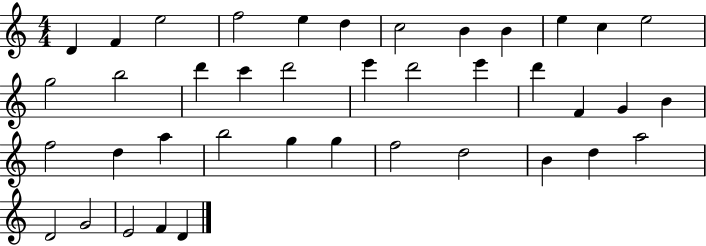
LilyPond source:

{
  \clef treble
  \numericTimeSignature
  \time 4/4
  \key c \major
  d'4 f'4 e''2 | f''2 e''4 d''4 | c''2 b'4 b'4 | e''4 c''4 e''2 | \break g''2 b''2 | d'''4 c'''4 d'''2 | e'''4 d'''2 e'''4 | d'''4 f'4 g'4 b'4 | \break f''2 d''4 a''4 | b''2 g''4 g''4 | f''2 d''2 | b'4 d''4 a''2 | \break d'2 g'2 | e'2 f'4 d'4 | \bar "|."
}